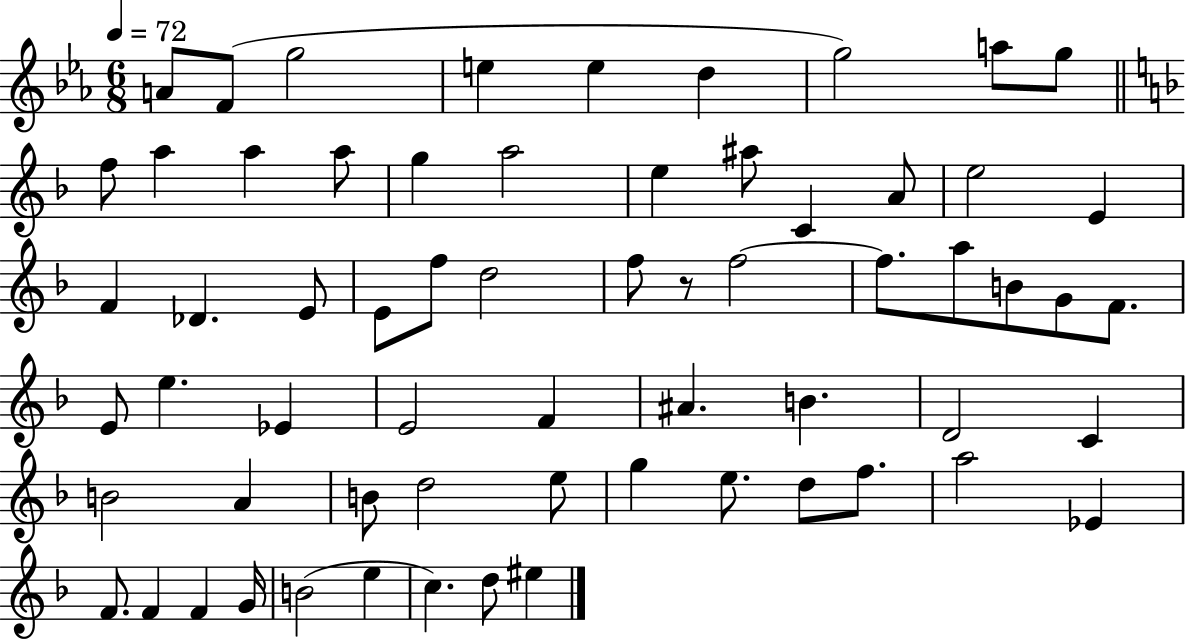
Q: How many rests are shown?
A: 1